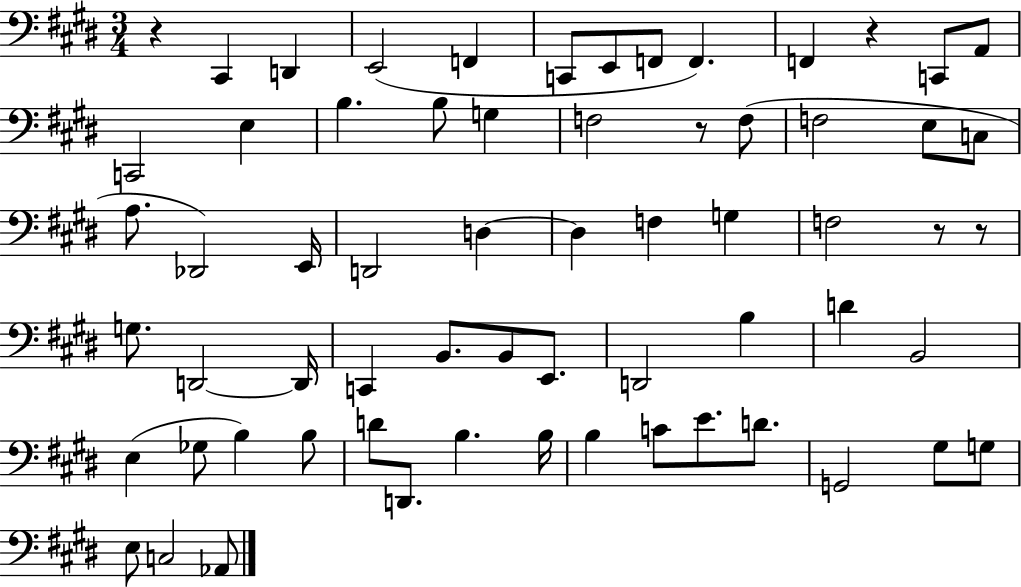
{
  \clef bass
  \numericTimeSignature
  \time 3/4
  \key e \major
  r4 cis,4 d,4 | e,2( f,4 | c,8 e,8 f,8 f,4.) | f,4 r4 c,8 a,8 | \break c,2 e4 | b4. b8 g4 | f2 r8 f8( | f2 e8 c8 | \break a8. des,2) e,16 | d,2 d4~ | d4 f4 g4 | f2 r8 r8 | \break g8. d,2~ d,16 | c,4 b,8. b,8 e,8. | d,2 b4 | d'4 b,2 | \break e4( ges8 b4) b8 | d'8 d,8. b4. b16 | b4 c'8 e'8. d'8. | g,2 gis8 g8 | \break e8 c2 aes,8 | \bar "|."
}